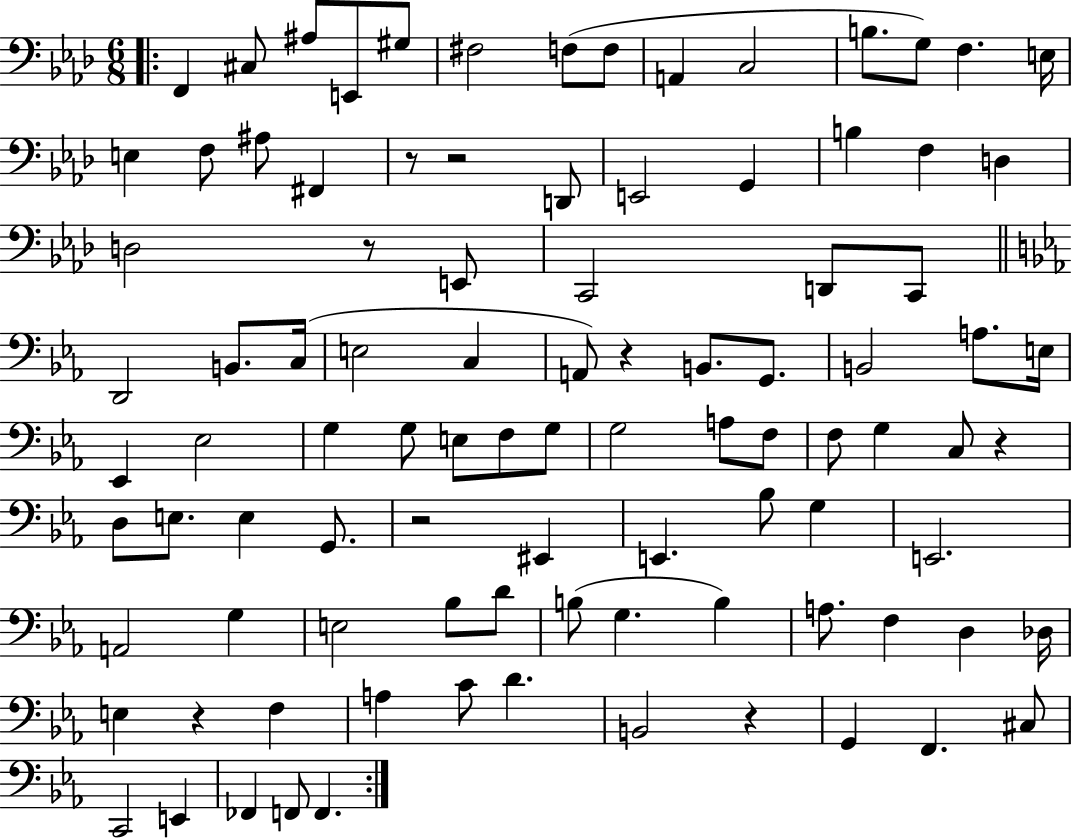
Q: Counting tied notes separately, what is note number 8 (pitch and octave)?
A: F3